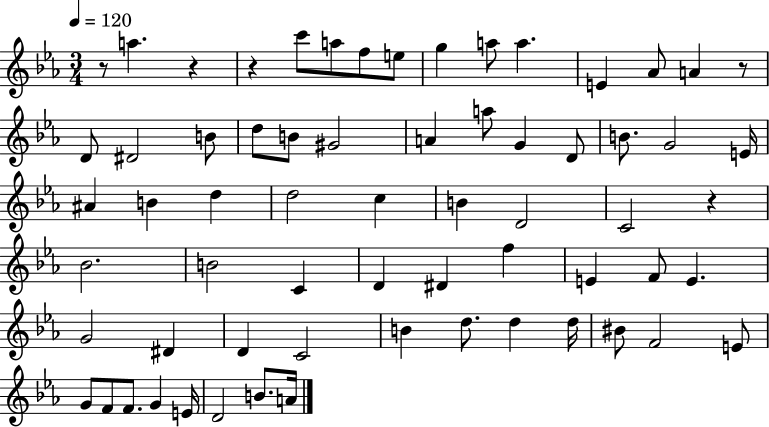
R/e A5/q. R/q R/q C6/e A5/e F5/e E5/e G5/q A5/e A5/q. E4/q Ab4/e A4/q R/e D4/e D#4/h B4/e D5/e B4/e G#4/h A4/q A5/e G4/q D4/e B4/e. G4/h E4/s A#4/q B4/q D5/q D5/h C5/q B4/q D4/h C4/h R/q Bb4/h. B4/h C4/q D4/q D#4/q F5/q E4/q F4/e E4/q. G4/h D#4/q D4/q C4/h B4/q D5/e. D5/q D5/s B#4/e F4/h E4/e G4/e F4/e F4/e. G4/q E4/s D4/h B4/e. A4/s